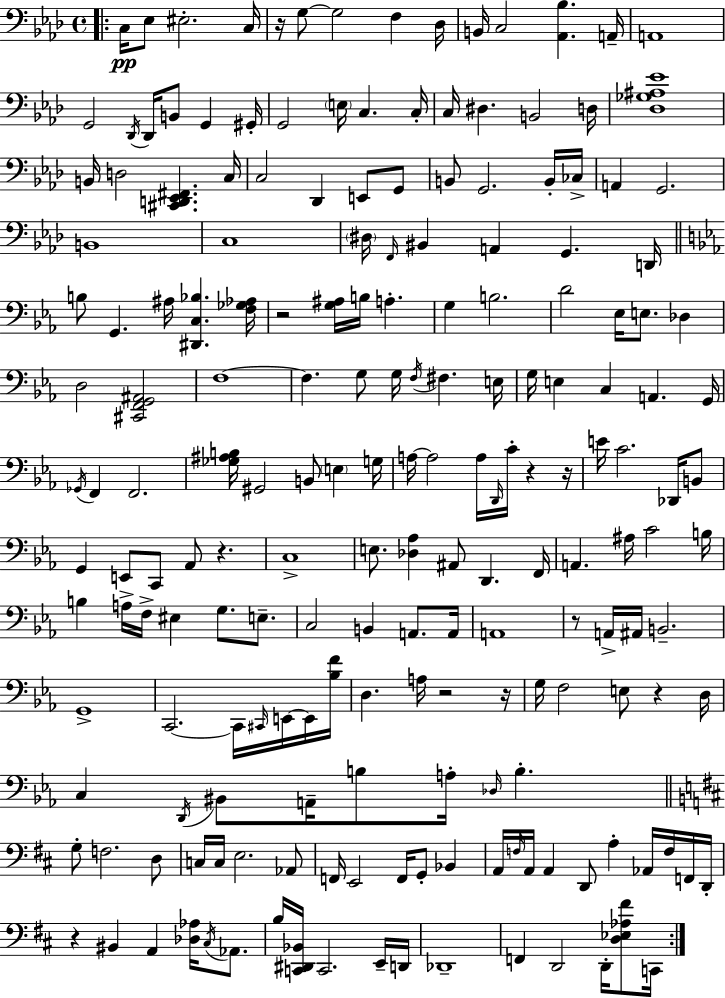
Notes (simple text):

C3/s Eb3/e E#3/h. C3/s R/s G3/e G3/h F3/q Db3/s B2/s C3/h [Ab2,Bb3]/q. A2/s A2/w G2/h {Db2/s} Db2/s B2/e G2/q G#2/s G2/h E3/s C3/q. C3/s C3/s D#3/q. B2/h D3/s [Db3,Gb3,A#3,Eb4]/w B2/s D3/h [C#2,D2,Eb2,F#2]/q. C3/s C3/h Db2/q E2/e G2/e B2/e G2/h. B2/s Cb3/s A2/q G2/h. B2/w C3/w D#3/s {F2/s} B#2/q A2/q G2/q. D2/s B3/e G2/q. A#3/s [D#2,C3,Bb3]/q. [F3,Gb3,Ab3]/s R/h [G3,A#3]/s B3/s A3/q. G3/q B3/h. D4/h Eb3/s E3/e. Db3/q D3/h [C#2,F2,G2,A#2]/h F3/w F3/q. G3/e G3/s {F3/s} F#3/q. E3/s G3/s E3/q C3/q A2/q. G2/s {Gb2/s} F2/q F2/h. [Gb3,A#3,B3]/s G#2/h B2/e E3/q G3/s A3/s A3/h A3/s {D2/s} C4/s R/q R/s E4/s C4/h. Db2/s B2/e G2/q E2/e C2/e Ab2/e R/q. C3/w E3/e. [Db3,Ab3]/q A#2/e D2/q. F2/s A2/q. A#3/s C4/h B3/s B3/q A3/s F3/s E#3/q G3/e. E3/e. C3/h B2/q A2/e. A2/s A2/w R/e A2/s A#2/s B2/h. G2/w C2/h. C2/s {C#2/s} E2/s E2/s [Bb3,F4]/s D3/q. A3/s R/h R/s G3/s F3/h E3/e R/q D3/s C3/q {D2/s} B#2/e A2/s B3/e A3/s {Db3/s} B3/q. G3/e F3/h. D3/e C3/s C3/s E3/h. Ab2/e F2/s E2/h F2/s G2/e Bb2/q A2/s {F3/s} A2/s A2/q D2/e A3/q Ab2/s F3/s F2/s D2/s R/q B#2/q A2/q [Db3,Ab3]/s {C#3/s} Ab2/e. B3/s [C2,D#2,Bb2]/s C2/h. E2/s D2/s Db2/w F2/q D2/h D2/s [D3,Eb3,Ab3,F#4]/e C2/s